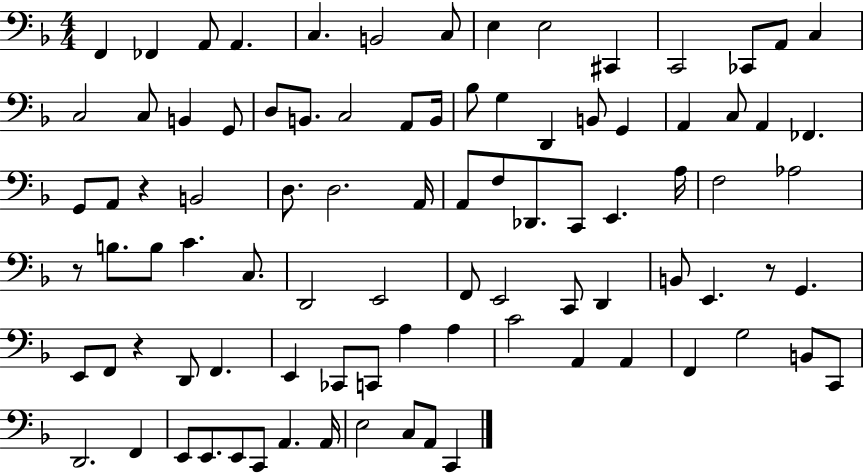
F2/q Fb2/q A2/e A2/q. C3/q. B2/h C3/e E3/q E3/h C#2/q C2/h Cb2/e A2/e C3/q C3/h C3/e B2/q G2/e D3/e B2/e. C3/h A2/e B2/s Bb3/e G3/q D2/q B2/e G2/q A2/q C3/e A2/q Fb2/q. G2/e A2/e R/q B2/h D3/e. D3/h. A2/s A2/e F3/e Db2/e. C2/e E2/q. A3/s F3/h Ab3/h R/e B3/e. B3/e C4/q. C3/e. D2/h E2/h F2/e E2/h C2/e D2/q B2/e E2/q. R/e G2/q. E2/e F2/e R/q D2/e F2/q. E2/q Cb2/e C2/e A3/q A3/q C4/h A2/q A2/q F2/q G3/h B2/e C2/e D2/h. F2/q E2/e E2/e. E2/e C2/e A2/q. A2/s E3/h C3/e A2/e C2/q